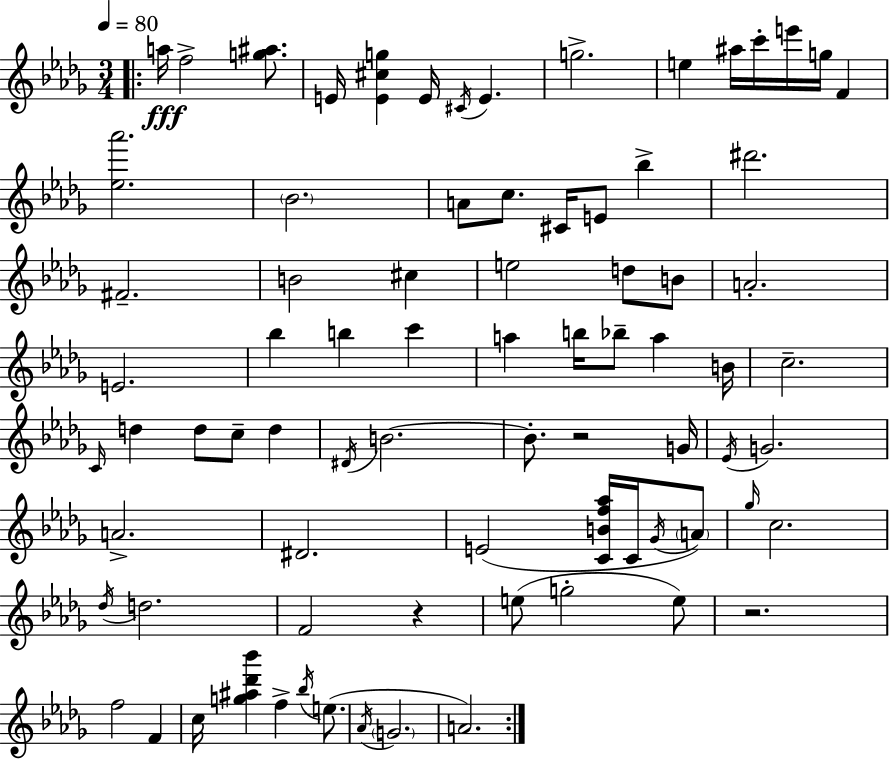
A5/s F5/h [G5,A#5]/e. E4/s [E4,C#5,G5]/q E4/s {C#4/s} E4/q. G5/h. E5/q A#5/s C6/s E6/s G5/s F4/q [Eb5,Ab6]/h. Bb4/h. A4/e C5/e. C#4/s E4/e Bb5/q D#6/h. F#4/h. B4/h C#5/q E5/h D5/e B4/e A4/h. E4/h. Bb5/q B5/q C6/q A5/q B5/s Bb5/e A5/q B4/s C5/h. {C4/s} D5/q D5/e C5/e D5/q {D#4/s} B4/h. B4/e. R/h G4/s {Eb4/s} G4/h. A4/h. D#4/h. E4/h [C4,B4,F5,Ab5]/s C4/s {Gb4/s} A4/e {Gb5/s} C5/h. {Db5/s} D5/h. F4/h R/q E5/e G5/h E5/e R/h. F5/h F4/q C5/s [G5,A#5,Db6,Bb6]/q F5/q {Bb5/s} E5/e. {Ab4/s} G4/h. A4/h.